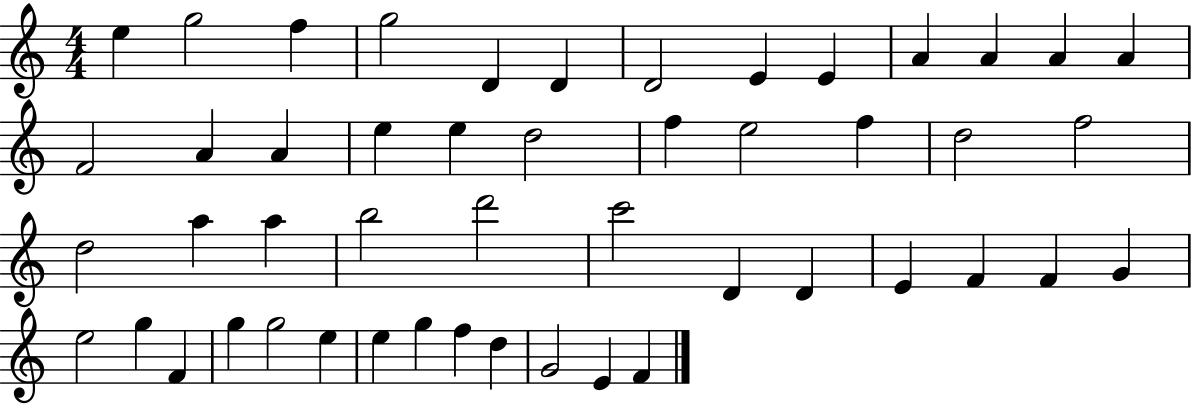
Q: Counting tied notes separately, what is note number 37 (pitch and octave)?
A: E5